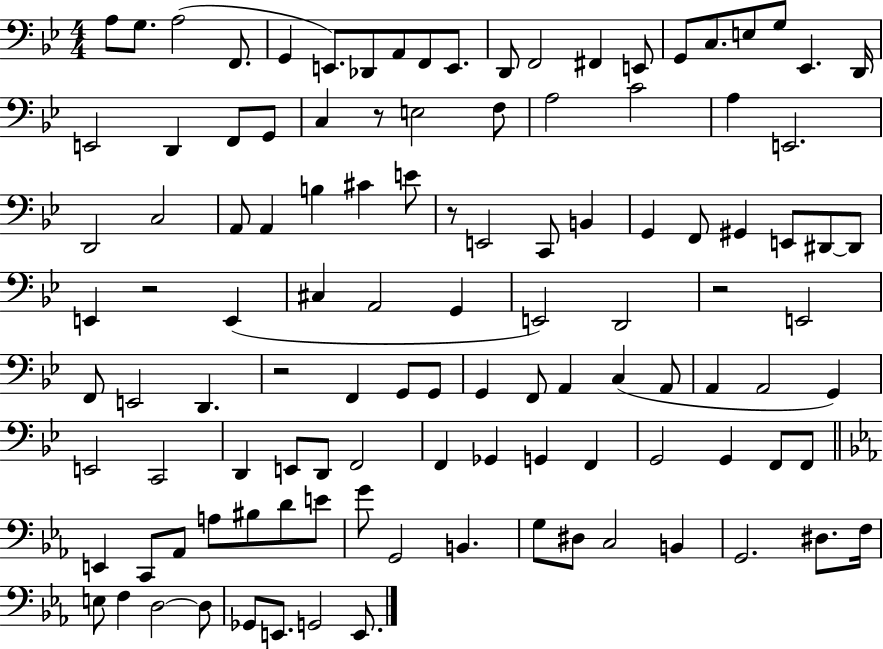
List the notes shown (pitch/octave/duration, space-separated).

A3/e G3/e. A3/h F2/e. G2/q E2/e. Db2/e A2/e F2/e E2/e. D2/e F2/h F#2/q E2/e G2/e C3/e. E3/e G3/e Eb2/q. D2/s E2/h D2/q F2/e G2/e C3/q R/e E3/h F3/e A3/h C4/h A3/q E2/h. D2/h C3/h A2/e A2/q B3/q C#4/q E4/e R/e E2/h C2/e B2/q G2/q F2/e G#2/q E2/e D#2/e D#2/e E2/q R/h E2/q C#3/q A2/h G2/q E2/h D2/h R/h E2/h F2/e E2/h D2/q. R/h F2/q G2/e G2/e G2/q F2/e A2/q C3/q A2/e A2/q A2/h G2/q E2/h C2/h D2/q E2/e D2/e F2/h F2/q Gb2/q G2/q F2/q G2/h G2/q F2/e F2/e E2/q C2/e Ab2/e A3/e B#3/e D4/e E4/e G4/e G2/h B2/q. G3/e D#3/e C3/h B2/q G2/h. D#3/e. F3/s E3/e F3/q D3/h D3/e Gb2/e E2/e. G2/h E2/e.